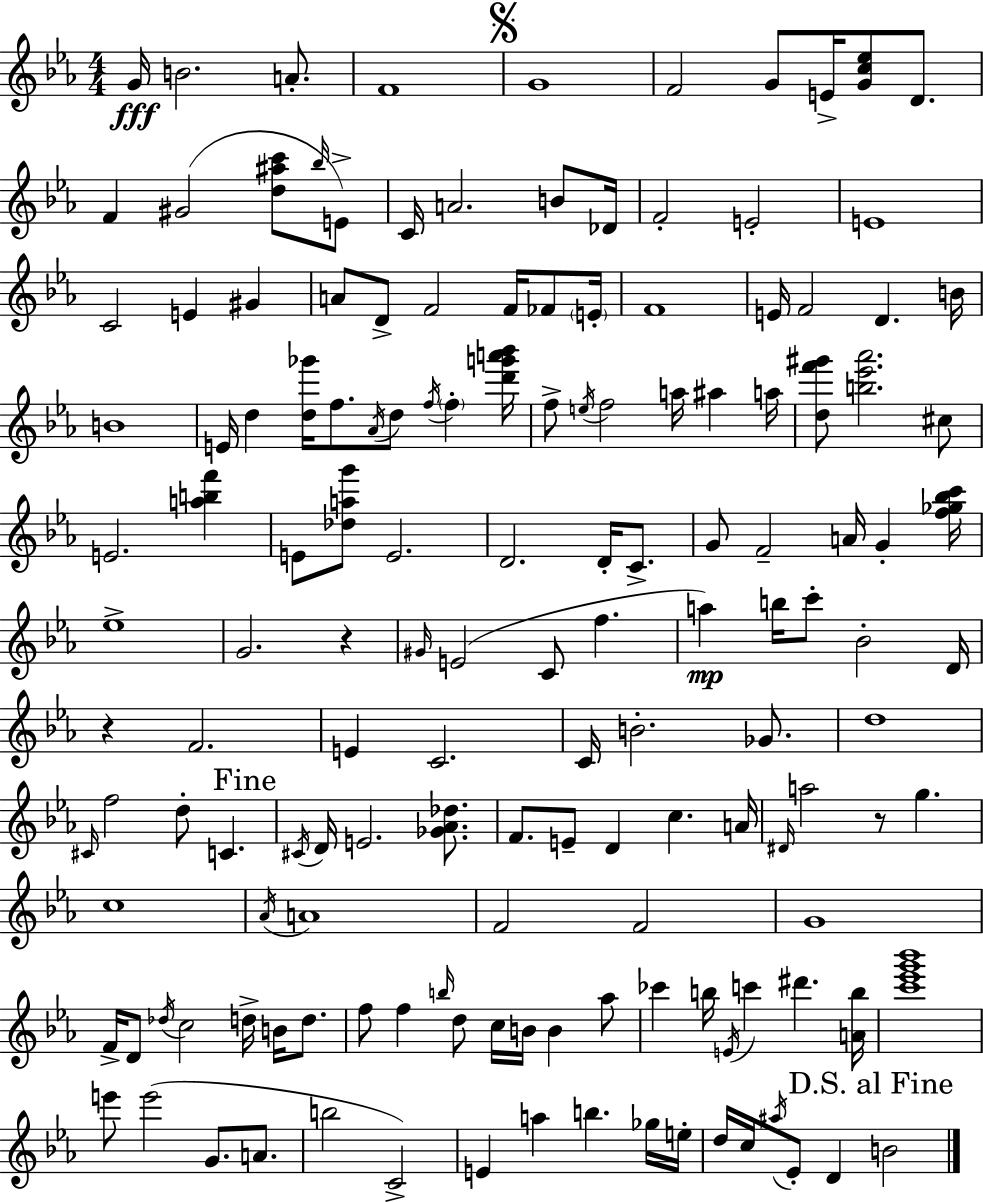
{
  \clef treble
  \numericTimeSignature
  \time 4/4
  \key c \minor
  g'16\fff b'2. a'8.-. | f'1 | \mark \markup { \musicglyph "scripts.segno" } g'1 | f'2 g'8 e'16-> <g' c'' ees''>8 d'8. | \break f'4 gis'2( <d'' ais'' c'''>8 \grace { bes''16 }) e'8-> | c'16 a'2. b'8 des'16 | f'2-. e'2-. | e'1 | \break c'2 e'4 gis'4 | a'8 d'8-> f'2 f'16 fes'8 \parenthesize e'16-. | f'1 | e'16 f'2 d'4. b'16 | \break b'1 | e'16 d''4 <d'' ges'''>16 f''8. \acciaccatura { aes'16 } d''8 \acciaccatura { f''16 } \parenthesize f''4-. <d''' g''' a''' bes'''>16 | f''8-> \acciaccatura { e''16 } f''2 a''16 ais''4 a''16 | <d'' f''' gis'''>8 <b'' ees''' aes'''>2. cis''8 | \break e'2. <a'' b'' f'''>4 | e'8 <des'' a'' g'''>8 e'2. | d'2. d'16-. c'8.-> | g'8 f'2-- a'16 g'4-. <f'' ges'' bes'' c'''>16 | \break ees''1-> | g'2. r4 | \grace { gis'16 } e'2( c'8 f''4. | a''4\mp) b''16 c'''8-. bes'2-. d'16 | \break r4 f'2. | e'4 c'2. | c'16 b'2.-. ges'8. | d''1 | \break \grace { cis'16 } f''2 d''8-. c'4. | \once \override Score.RehearsalMark.break-visibility = #begin-of-line-invisible \once \override Score.RehearsalMark.self-alignment-X = #RIGHT \mark "Fine" \acciaccatura { cis'16 } d'16 e'2. <ges' aes' des''>8. | f'8. e'8-- d'4 c''4. a'16 | \grace { dis'16 } a''2 r8 g''4. | \break c''1 | \acciaccatura { aes'16 } a'1 | f'2 f'2 | g'1 | \break f'16-> d'8 \acciaccatura { des''16 } c''2 d''16-> b'16 d''8. | f''8 f''4 \grace { b''16 } d''8 c''16 b'16 b'4 aes''8 | ces'''4 b''16 \acciaccatura { e'16 } c'''4 dis'''4. <a' b''>16 | <c''' ees''' g''' bes'''>1 | \break e'''8 e'''2( g'8. a'8. | b''2 c'2->) | e'4 a''4 b''4. ges''16 e''16-. | d''16 c''16 \acciaccatura { ais''16 } ees'8-. d'4 b'2 | \break \once \override Score.RehearsalMark.break-visibility = #begin-of-line-invisible \once \override Score.RehearsalMark.self-alignment-X = #RIGHT \mark "D.S. al Fine" \bar "|."
}